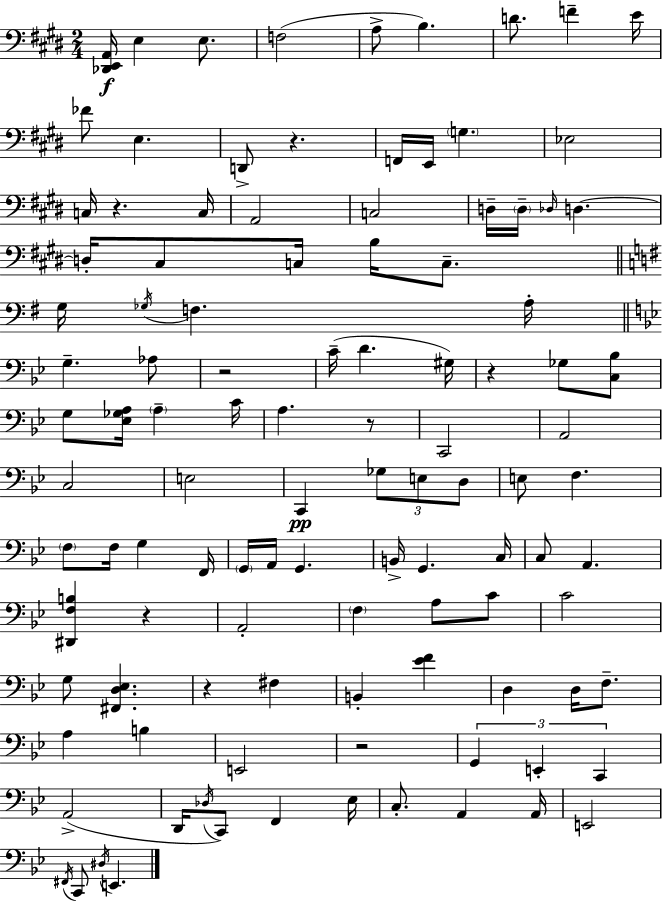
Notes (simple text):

[Db2,E2,A2]/s E3/q E3/e. F3/h A3/e B3/q. D4/e. F4/q E4/s Fb4/e E3/q. D2/e R/q. F2/s E2/s G3/q. Eb3/h C3/s R/q. C3/s A2/h C3/h D3/s D3/s {Db3/s} D3/q. D3/s C#3/e C3/s B3/s C3/e. G3/s {Gb3/s} F3/q. A3/s G3/q. Ab3/e R/h C4/s D4/q. G#3/s R/q Gb3/e [C3,Bb3]/e G3/e [Eb3,Gb3,A3]/s A3/q C4/s A3/q. R/e C2/h A2/h C3/h E3/h C2/q 3(Gb3/e E3/e D3/e) E3/e F3/q. F3/e F3/s G3/q F2/s G2/s A2/s G2/q. B2/s G2/q. C3/s C3/e A2/q. [D#2,F3,B3]/q R/q A2/h F3/q A3/e C4/e C4/h G3/e [F#2,D3,Eb3]/q. R/q F#3/q B2/q [Eb4,F4]/q D3/q D3/s F3/e. A3/q B3/q E2/h R/h 3(G2/q E2/q C2/q) A2/h D2/s {Db3/s} C2/e F2/q Eb3/s C3/e. A2/q A2/s E2/h {F#2/s} C2/e {D#3/s} E2/q.